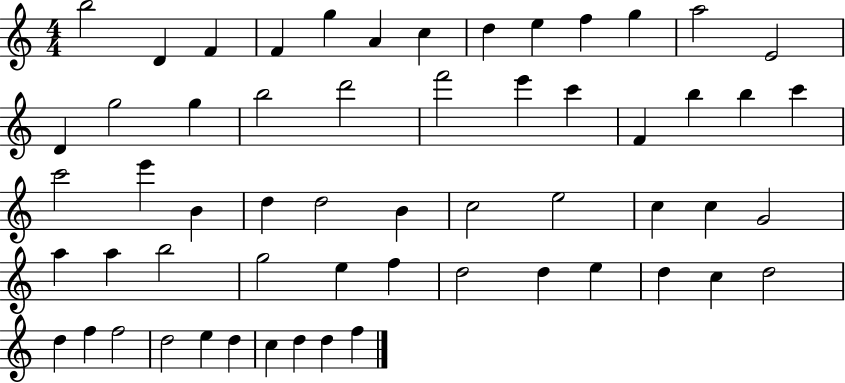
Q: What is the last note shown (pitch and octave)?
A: F5